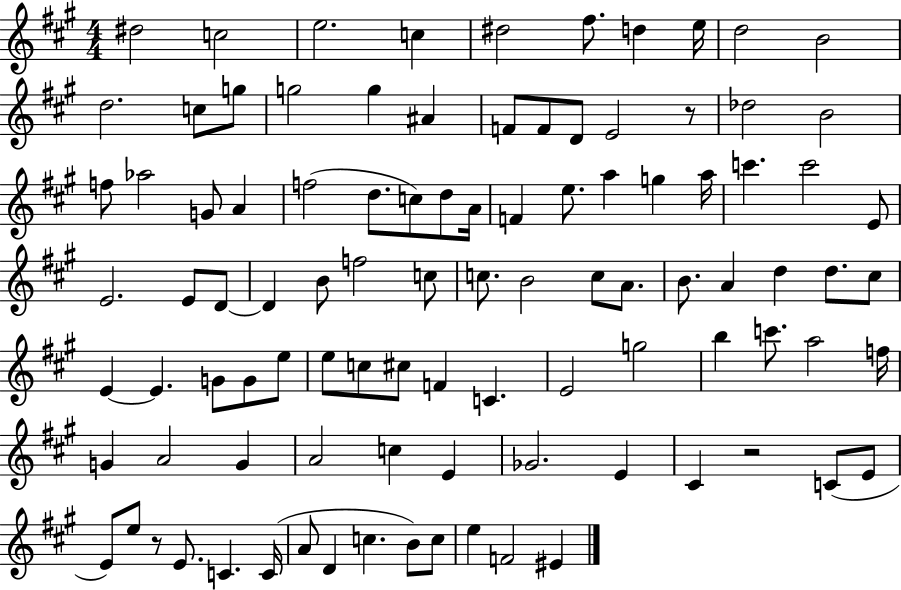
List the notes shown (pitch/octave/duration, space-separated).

D#5/h C5/h E5/h. C5/q D#5/h F#5/e. D5/q E5/s D5/h B4/h D5/h. C5/e G5/e G5/h G5/q A#4/q F4/e F4/e D4/e E4/h R/e Db5/h B4/h F5/e Ab5/h G4/e A4/q F5/h D5/e. C5/e D5/e A4/s F4/q E5/e. A5/q G5/q A5/s C6/q. C6/h E4/e E4/h. E4/e D4/e D4/q B4/e F5/h C5/e C5/e. B4/h C5/e A4/e. B4/e. A4/q D5/q D5/e. C#5/e E4/q E4/q. G4/e G4/e E5/e E5/e C5/e C#5/e F4/q C4/q. E4/h G5/h B5/q C6/e. A5/h F5/s G4/q A4/h G4/q A4/h C5/q E4/q Gb4/h. E4/q C#4/q R/h C4/e E4/e E4/e E5/e R/e E4/e. C4/q. C4/s A4/e D4/q C5/q. B4/e C5/e E5/q F4/h E#4/q